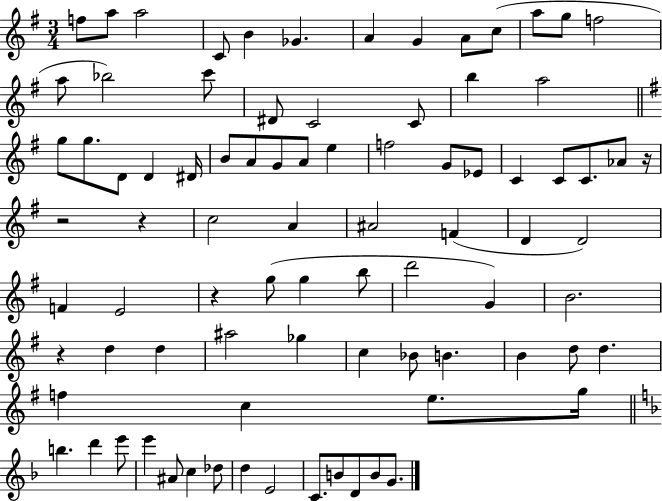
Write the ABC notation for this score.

X:1
T:
M:3/4
L:1/8
K:G
=f a a4 | C B2 _G3 | A2 G2 A (c | a g =f4 |
a _b4) c' | ^D C4 C | b2 a4 ||
K:Em
g g3/2 D D2 ^D/2 | B A G A e2 | =f4 G _E | C2 C C3/2 _A z/2 |
z4 z2 | c4 A2 | ^A4 (=F2 | D2 D4) |
=F2 E4 | z2 (g g2 b | d'4 G2) | B6 |
z2 d2 d2 | ^a4 _g2 | c2 _B =B3 | B2 d d3 |
=f2 c2 e3/2 g/2 ||
K:F
=b3 d'2 e' | e'2 ^A c2 _d | d2 E4 | C3/2 =B D =B G3/2 |]